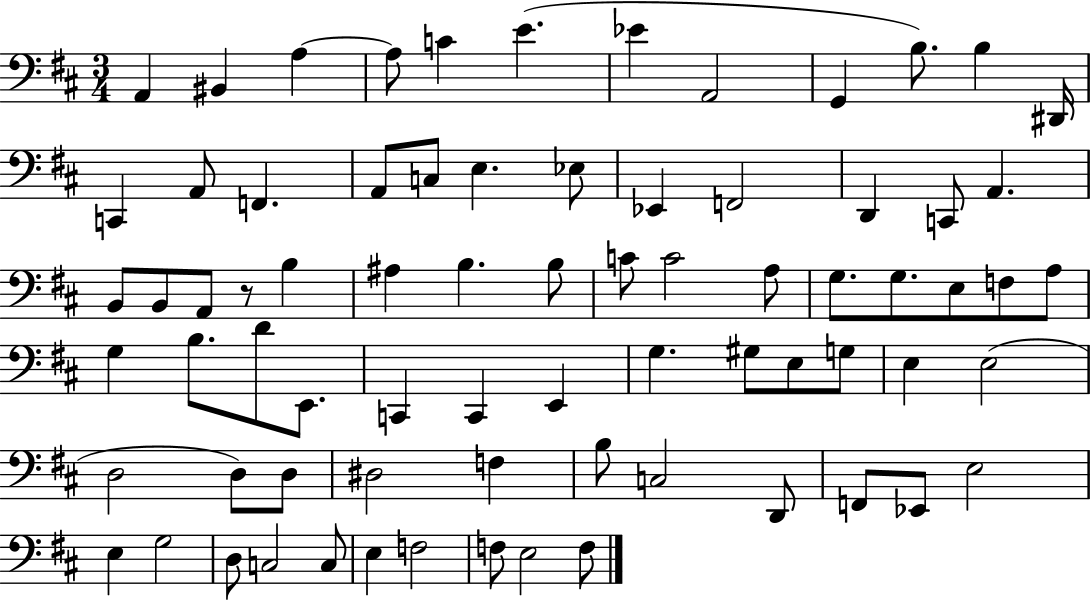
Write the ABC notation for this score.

X:1
T:
M:3/4
L:1/8
K:D clef=bass
A,,2 ^B,,2 A,2- | A, =C2 (E3 | _E2 A,,4 | G,,2 B,3/2) B,2 ^D,,/2 |
=C,,2 A,, =F,,3 | A,, =C, E,3 _E, | _E,,2 =F,,4 | D,,2 =C,, A,,3 |
B,, B,, A,, z B,2 | ^A,2 B,3 B, | =C =C4 A, | G,3/2 G,3/2 E, =F, A, |
G,2 B,3/2 D E,,3/2 | =C,,2 =C,,2 E,,2 | G,3 ^G, E, =G, | E,2 (E,4 |
D,4 D,) D, | ^D,4 =F,2 | B, =C,4 D,, | =F,, _E,, =E,4 |
E,2 G,4 | D, =C,4 =C, | E,2 =F,4 | =F, E,4 =F, |]